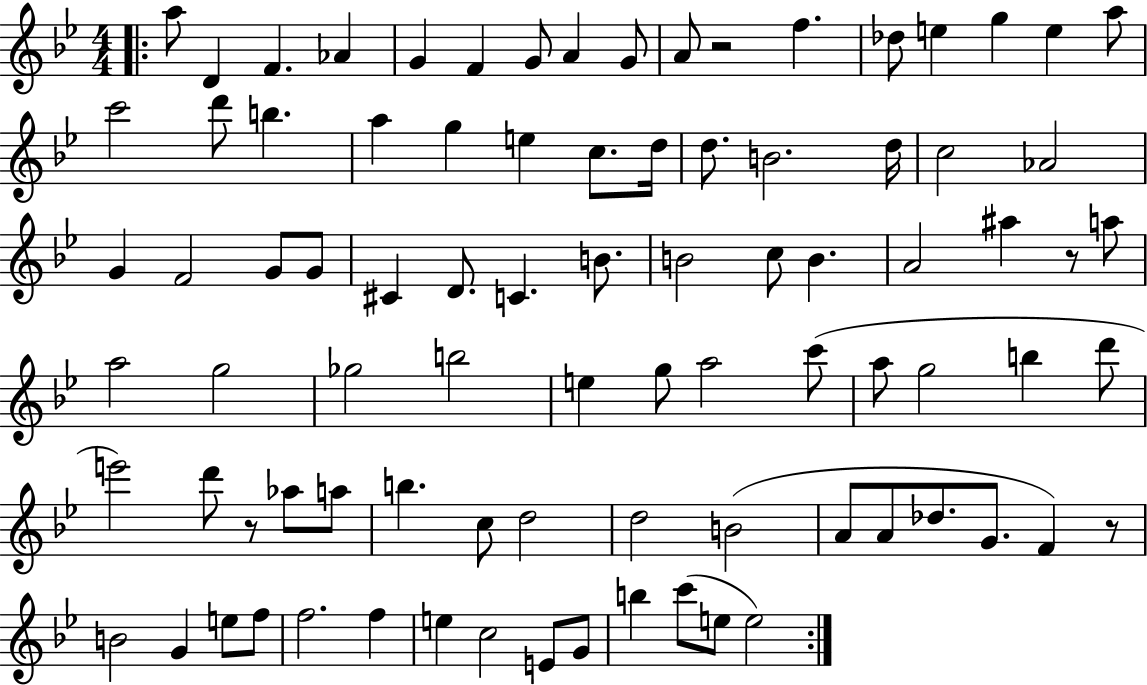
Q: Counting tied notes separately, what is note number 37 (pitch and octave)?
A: B4